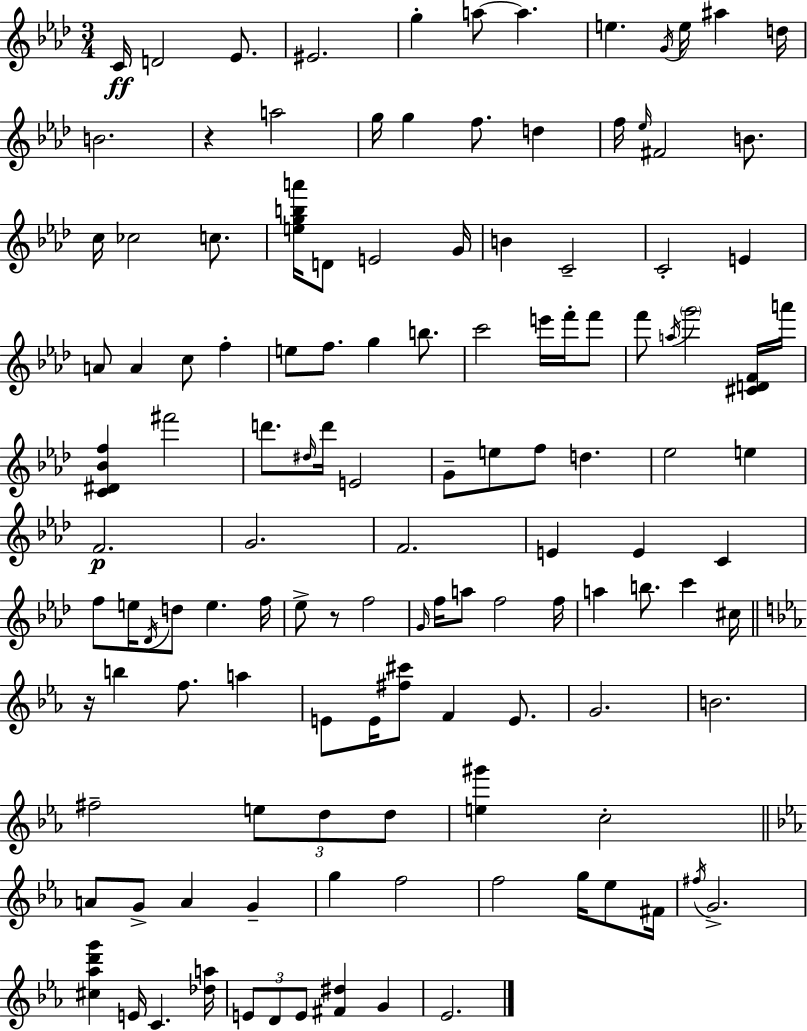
X:1
T:
M:3/4
L:1/8
K:Fm
!ff!C/2 =D4 E3/2 | ^E6 | .g2 =a- =a3 | =e3 {/G/2} =e/2 ^a2 =d/2 |
=B6 | z2 =a4 | g/2 g2 f3/2 =d2 | f/2 {e/2} ^F4 =B3/2 |
c/2 _c4 =c3/2 | [=eg=b=a']/2 =D =E4 G/2 | =B2 !tenuto!C4 | .C4 =E2 |
=A =A2 c .f2 | =e f3/2 g2 =b3/2 | c'4 =e'/2 .f'/2 f' | f' {/=a/2} g'4 [^C=DF]/2 =a'/2 |
[C^DBf]2 ^f'4 | =d'3/2 {^d/2} =d'/2 =E4 | !tenuto!G =e f =d3 | e4 =e2 |
!p!F6 | G6 | F6 | =E2 =E2 C2 |
f =e/2 {/D/2} =d =e3 f/2 | !accent!e z f4 | {G/2} f/2 =a f4 f/2 | =a2 =b3/2 c'2 ^c/2 ||
K:Eb
z/2 =b2 f3/2 =a2 | =E =E/2 [^f^c'] =F2 =E3/2 | G6 | =B6 |
!tenuto!^f4 (3=e d d | [=e^g']2 .c4 ||
K:Eb
=A !accent!G =A2 !tenuto!G2 | g2 f4 | f4 g/2 e ^F/2 | {/^f/2} !accent!G6 |
[^cad'g']2 =E/2 =C3 [_d=a]/2 | (3=E D =E [^F^d]2 G2 | E6 |]